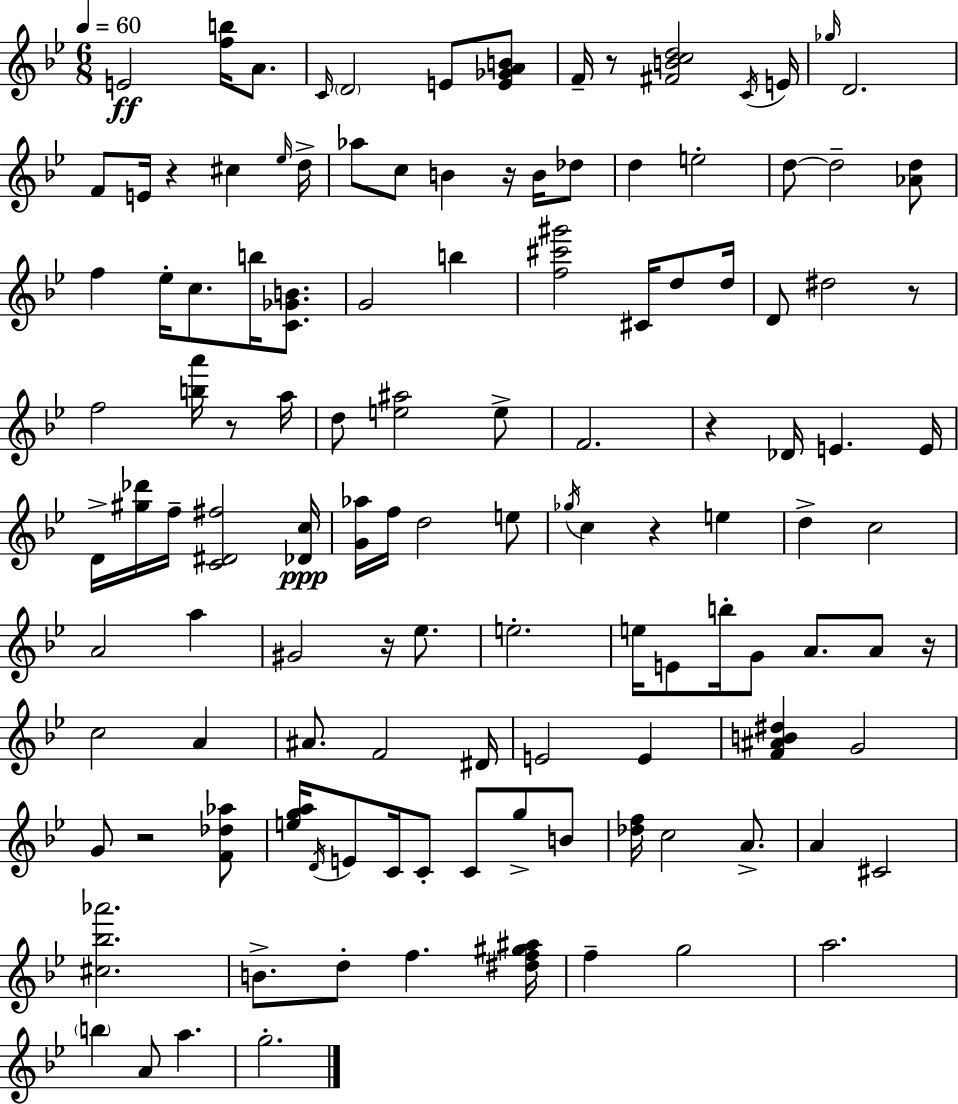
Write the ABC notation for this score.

X:1
T:
M:6/8
L:1/8
Q:1/4=60
K:Gm
!ff!=E4 [f=b]/2 A3/2 | {C/2} D4 =E [=E_GA=B] | !tenuto!F/2 z [^F=Bcd]4 {/C/2} =E/2 | {_g/2} D6 |
F =E/2 z2 ^c2 {_e/2} !accent!d/2 | _a c =B2 z/2 =B/2 _d | d2 .=e4 | d- !tenuto!d4 [_Ad] |
f2 .e/2 c3/2 =b/2 [C_G=B]3/2 | G4 =b2 | [f^c'^g']4 ^C/2 d d/2 | D ^d4 z |
f4 [=ba']/2 z a/2 | d [=e^a]4 !accent!=e | F6 | z2 _D/2 =E3 =E/2 |
!accent!D/2 [^g_d']/2 !tenuto!f/2 [C^D^f]4 !ppp![_Dc]/2 | [G_a]/2 f/2 d4 =e | {/_g/2} c2 z2 =e2 | !accent!d2 c4 |
A4 a2 | ^G4 z/2 e3/2 | .=e6 | =e/2 =E .=b/2 G A3/2 A z/2 |
c4 A2 | ^A3/2 F4 ^D/2 | =E4 =E2 | [F^A=B^d]2 G4 |
G z4 [F_d_a] | [=ega]/2 {/D/2} =E C/2 .C C !accent!g =B | [_df]/2 c4 !accent!A3/2 | A2 ^C4 |
[^cb_a']6 | !accent!=B3/2 .d f3 [^df^g^a]/2 | !tenuto!f2 g4 | a6 |
=b2 A a3 | .g6 |]